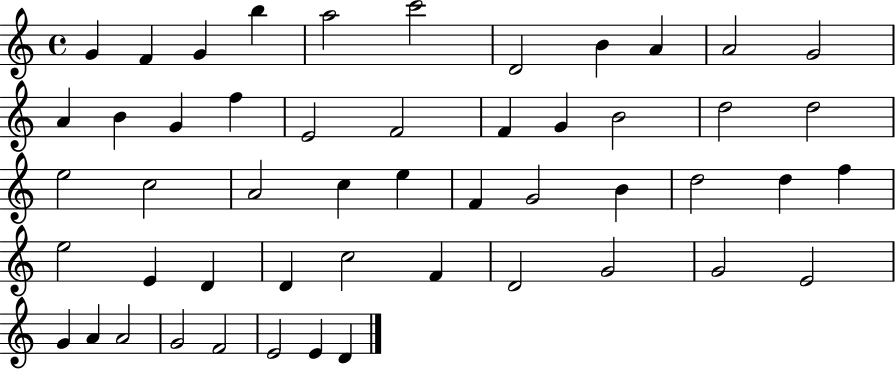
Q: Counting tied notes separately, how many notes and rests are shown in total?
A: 51